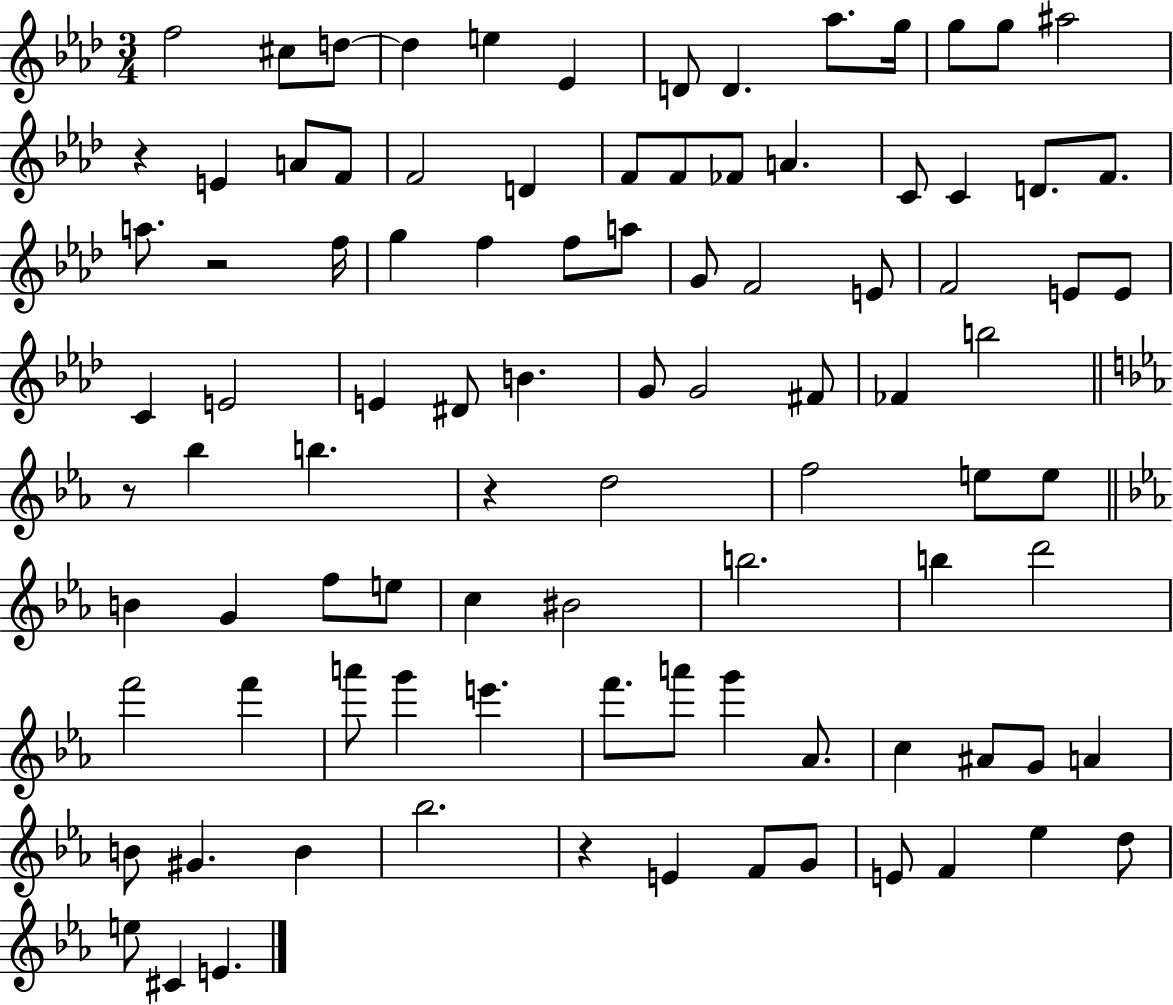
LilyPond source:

{
  \clef treble
  \numericTimeSignature
  \time 3/4
  \key aes \major
  f''2 cis''8 d''8~ | d''4 e''4 ees'4 | d'8 d'4. aes''8. g''16 | g''8 g''8 ais''2 | \break r4 e'4 a'8 f'8 | f'2 d'4 | f'8 f'8 fes'8 a'4. | c'8 c'4 d'8. f'8. | \break a''8. r2 f''16 | g''4 f''4 f''8 a''8 | g'8 f'2 e'8 | f'2 e'8 e'8 | \break c'4 e'2 | e'4 dis'8 b'4. | g'8 g'2 fis'8 | fes'4 b''2 | \break \bar "||" \break \key ees \major r8 bes''4 b''4. | r4 d''2 | f''2 e''8 e''8 | \bar "||" \break \key ees \major b'4 g'4 f''8 e''8 | c''4 bis'2 | b''2. | b''4 d'''2 | \break f'''2 f'''4 | a'''8 g'''4 e'''4. | f'''8. a'''8 g'''4 aes'8. | c''4 ais'8 g'8 a'4 | \break b'8 gis'4. b'4 | bes''2. | r4 e'4 f'8 g'8 | e'8 f'4 ees''4 d''8 | \break e''8 cis'4 e'4. | \bar "|."
}